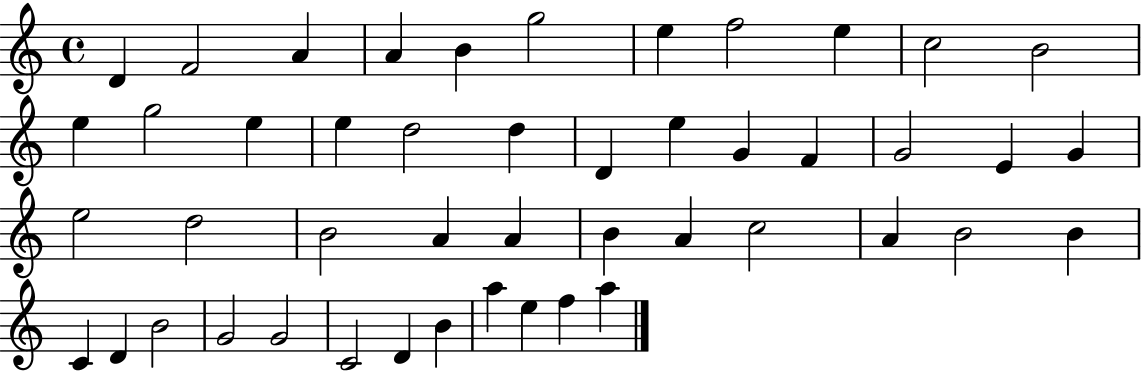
D4/q F4/h A4/q A4/q B4/q G5/h E5/q F5/h E5/q C5/h B4/h E5/q G5/h E5/q E5/q D5/h D5/q D4/q E5/q G4/q F4/q G4/h E4/q G4/q E5/h D5/h B4/h A4/q A4/q B4/q A4/q C5/h A4/q B4/h B4/q C4/q D4/q B4/h G4/h G4/h C4/h D4/q B4/q A5/q E5/q F5/q A5/q